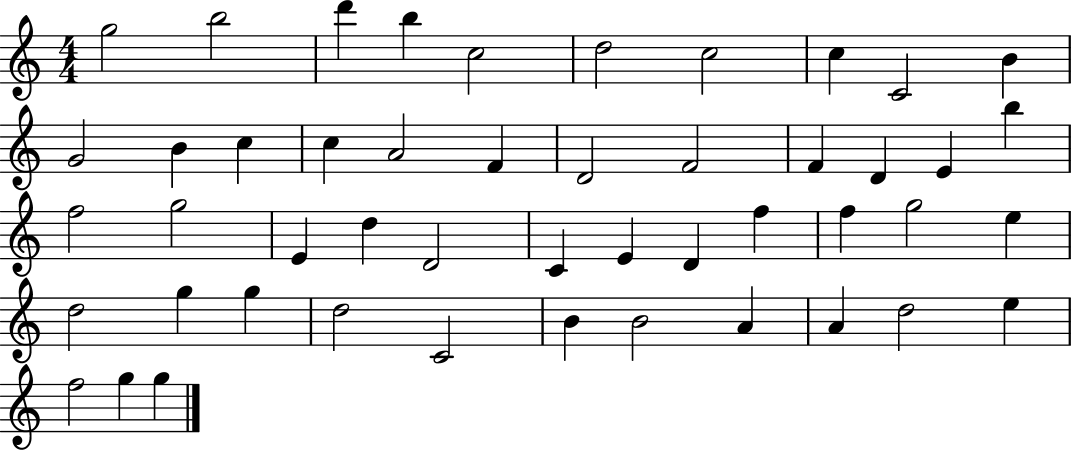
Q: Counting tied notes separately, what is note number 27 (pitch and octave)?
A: D4